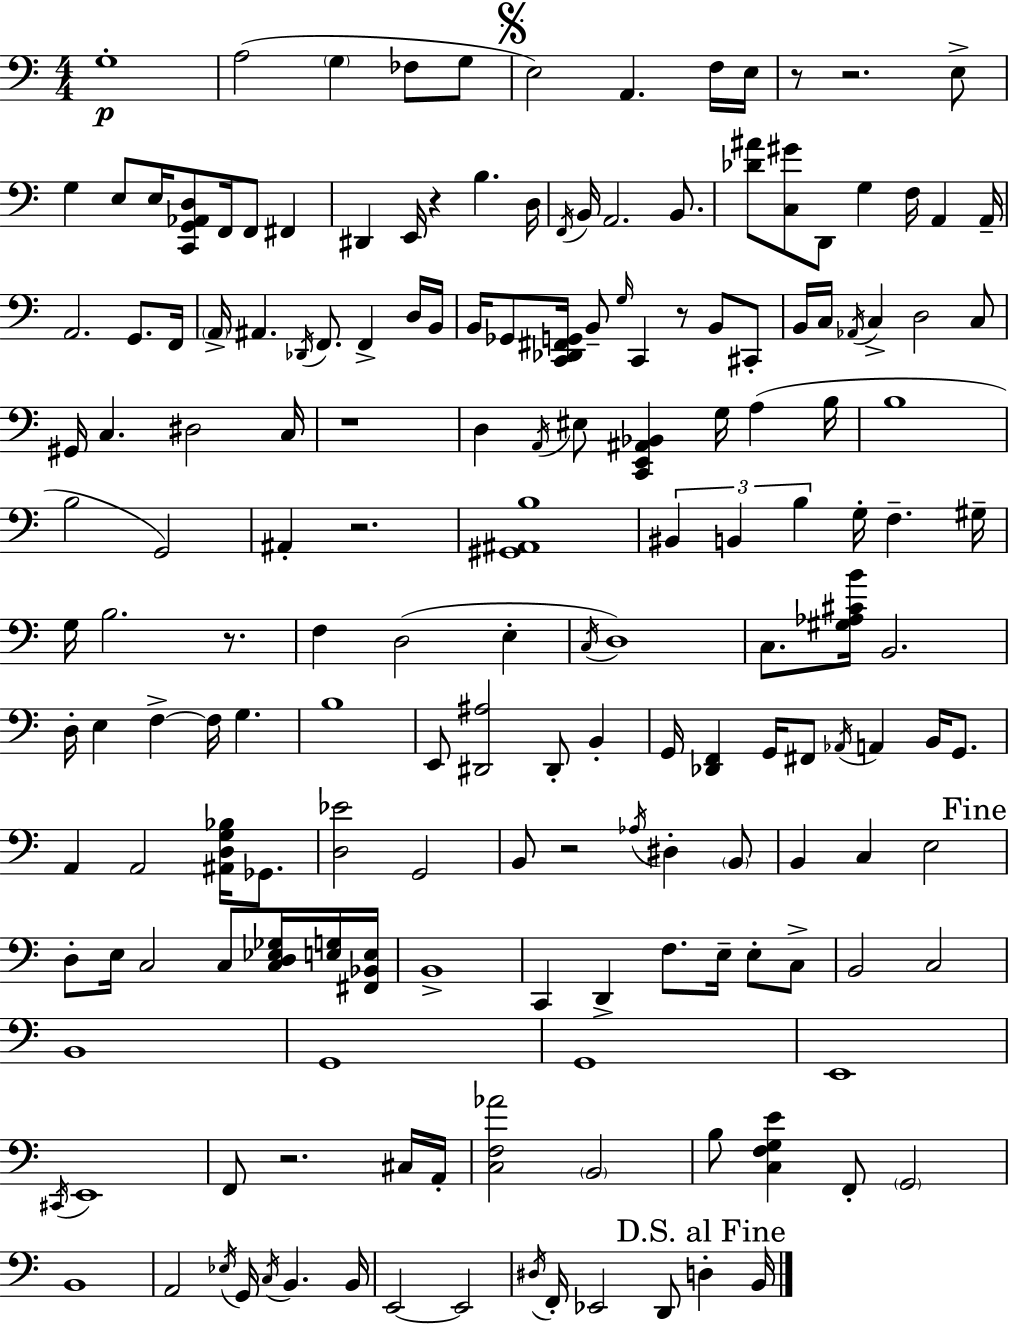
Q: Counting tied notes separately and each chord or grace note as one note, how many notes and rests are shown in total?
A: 174